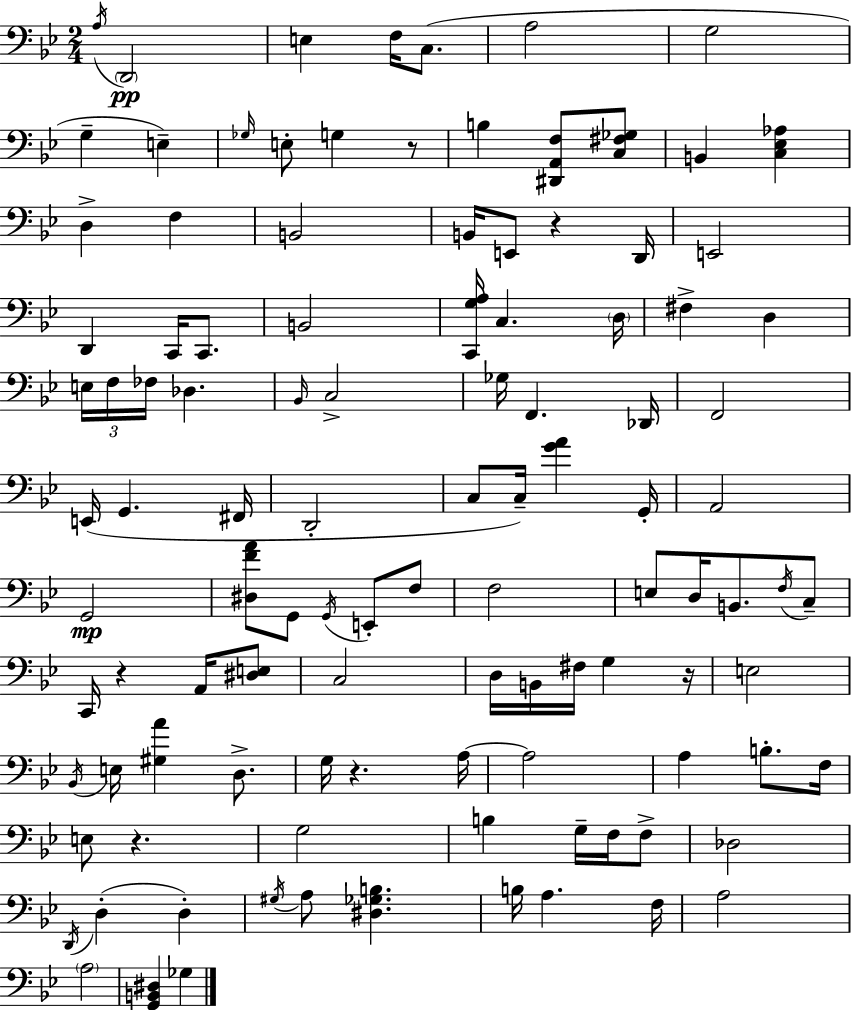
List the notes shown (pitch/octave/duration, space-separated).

{A3/s} D2/h E3/q F3/s C3/e. A3/h G3/h G3/q E3/q {Gb3/s} E3/e G3/q R/e B3/q [D#2,A2,F3]/e [C3,F#3,Gb3]/e B2/q [C3,Eb3,Ab3]/q D3/q F3/q B2/h B2/s E2/e R/q D2/s E2/h D2/q C2/s C2/e. B2/h [C2,G3,A3]/s C3/q. D3/s F#3/q D3/q 3(E3/s F3/s Fb3/s) Db3/q. {Bb2/s} C3/h Gb3/s F2/q. Db2/s F2/h E2/s G2/q. F#2/s D2/h C3/e C3/s [G4,A4]/q G2/s A2/h G2/h [D#3,F4,A4]/e G2/e {G2/s} E2/e F3/e F3/h E3/e D3/s B2/e. {F3/s} C3/e C2/s R/q A2/s [D#3,E3]/e C3/h D3/s B2/s F#3/s G3/q R/s E3/h {Bb2/s} E3/s [G#3,A4]/q D3/e. G3/s R/q. A3/s A3/h A3/q B3/e. F3/s E3/e R/q. G3/h B3/q G3/s F3/s F3/e Db3/h {D2/s} D3/q D3/q {G#3/s} A3/e [D#3,Gb3,B3]/q. B3/s A3/q. F3/s A3/h A3/h [G2,B2,D#3]/q Gb3/q